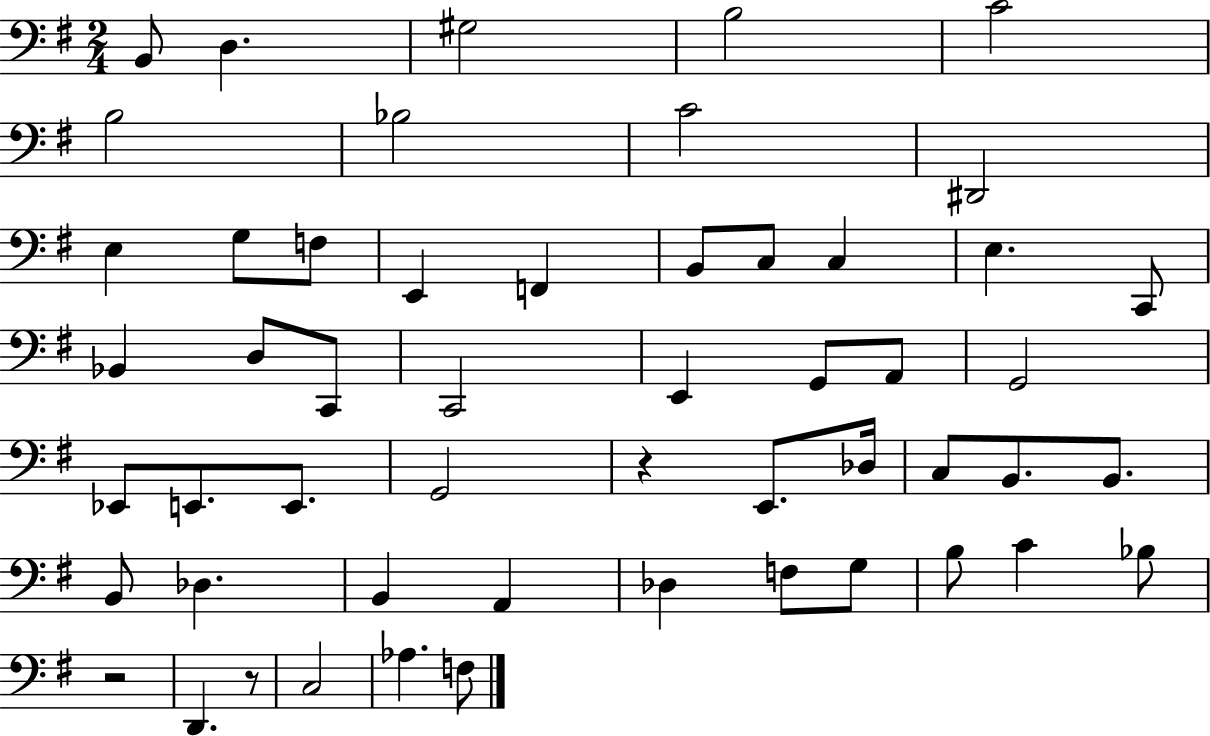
B2/e D3/q. G#3/h B3/h C4/h B3/h Bb3/h C4/h D#2/h E3/q G3/e F3/e E2/q F2/q B2/e C3/e C3/q E3/q. C2/e Bb2/q D3/e C2/e C2/h E2/q G2/e A2/e G2/h Eb2/e E2/e. E2/e. G2/h R/q E2/e. Db3/s C3/e B2/e. B2/e. B2/e Db3/q. B2/q A2/q Db3/q F3/e G3/e B3/e C4/q Bb3/e R/h D2/q. R/e C3/h Ab3/q. F3/e